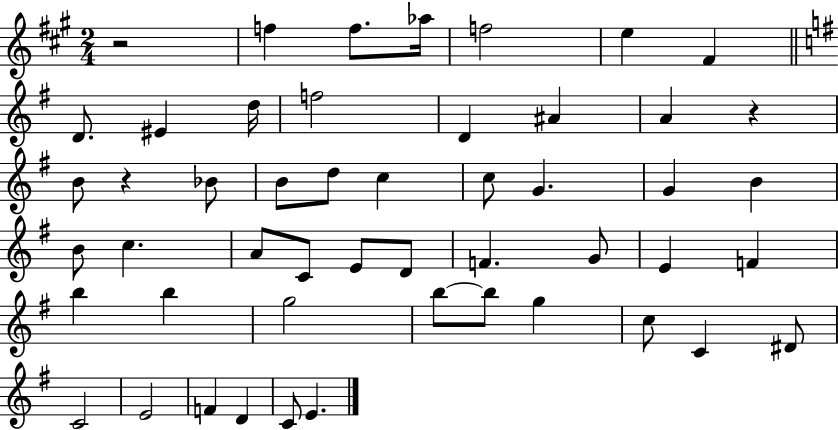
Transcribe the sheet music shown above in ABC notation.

X:1
T:
M:2/4
L:1/8
K:A
z4 | =f2 =f3/2 _a/2 | =f4 | e2 F2 ||
K:Em
D3/2 ^E2 d/2 | =f4 | D2 ^A2 | A2 z2 |
B z2 _B | B d c2 | c G3 | G2 B2 |
B c3 | A C E D | =F3 G | E2 =F2 |
b2 b2 | g4 | b- b g2 | c C2 ^D |
C4 | E4 | =F2 D2 | C E3 |]